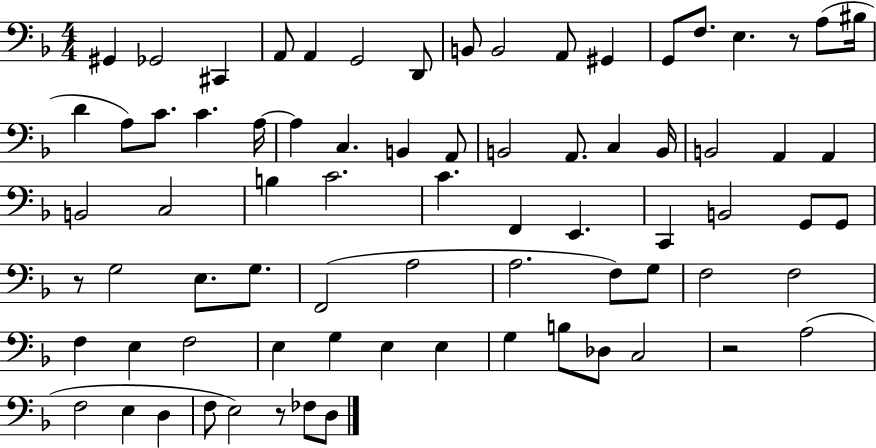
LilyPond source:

{
  \clef bass
  \numericTimeSignature
  \time 4/4
  \key f \major
  gis,4 ges,2 cis,4 | a,8 a,4 g,2 d,8 | b,8 b,2 a,8 gis,4 | g,8 f8. e4. r8 a8( bis16 | \break d'4 a8) c'8. c'4. a16~ | a4 c4. b,4 a,8 | b,2 a,8. c4 b,16 | b,2 a,4 a,4 | \break b,2 c2 | b4 c'2. | c'4. f,4 e,4. | c,4 b,2 g,8 g,8 | \break r8 g2 e8. g8. | f,2( a2 | a2. f8) g8 | f2 f2 | \break f4 e4 f2 | e4 g4 e4 e4 | g4 b8 des8 c2 | r2 a2( | \break f2 e4 d4 | f8 e2) r8 fes8 d8 | \bar "|."
}